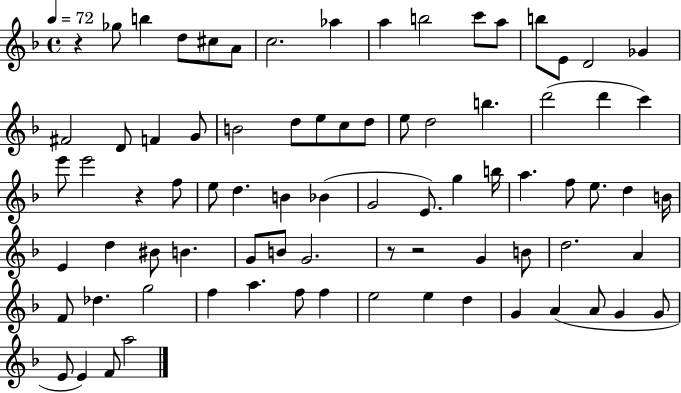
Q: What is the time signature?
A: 4/4